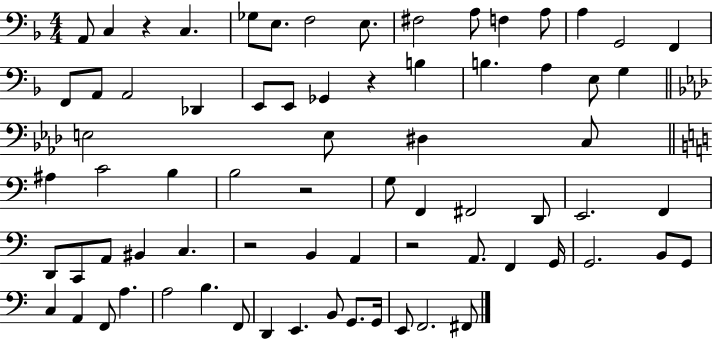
{
  \clef bass
  \numericTimeSignature
  \time 4/4
  \key f \major
  a,8 c4 r4 c4. | ges8 e8. f2 e8. | fis2 a8 f4 a8 | a4 g,2 f,4 | \break f,8 a,8 a,2 des,4 | e,8 e,8 ges,4 r4 b4 | b4. a4 e8 g4 | \bar "||" \break \key f \minor e2 e8 dis4 c8 | \bar "||" \break \key c \major ais4 c'2 b4 | b2 r2 | g8 f,4 fis,2 d,8 | e,2. f,4 | \break d,8 c,8 a,8 bis,4 c4. | r2 b,4 a,4 | r2 a,8. f,4 g,16 | g,2. b,8 g,8 | \break c4 a,4 f,8 a4. | a2 b4. f,8 | d,4 e,4. b,8 g,8. g,16 | e,8 f,2. fis,8 | \break \bar "|."
}